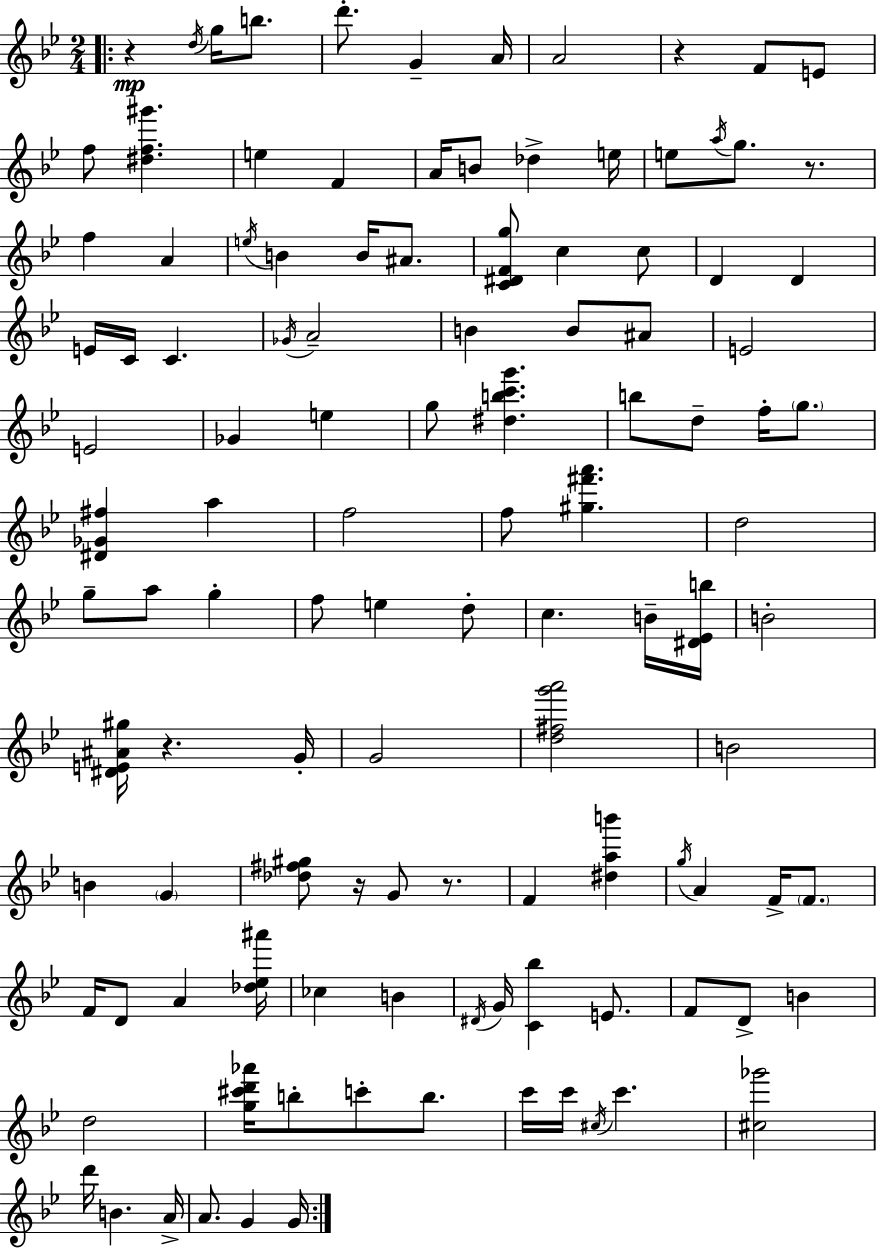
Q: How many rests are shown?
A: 6